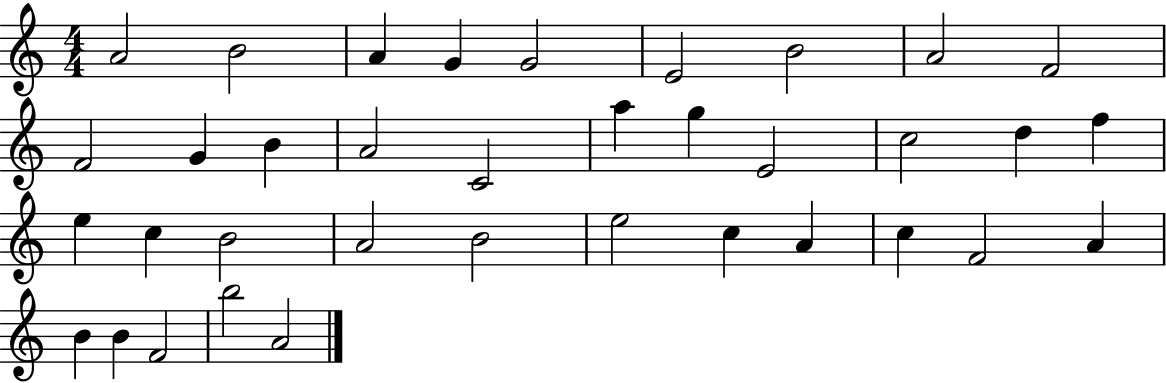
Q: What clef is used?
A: treble